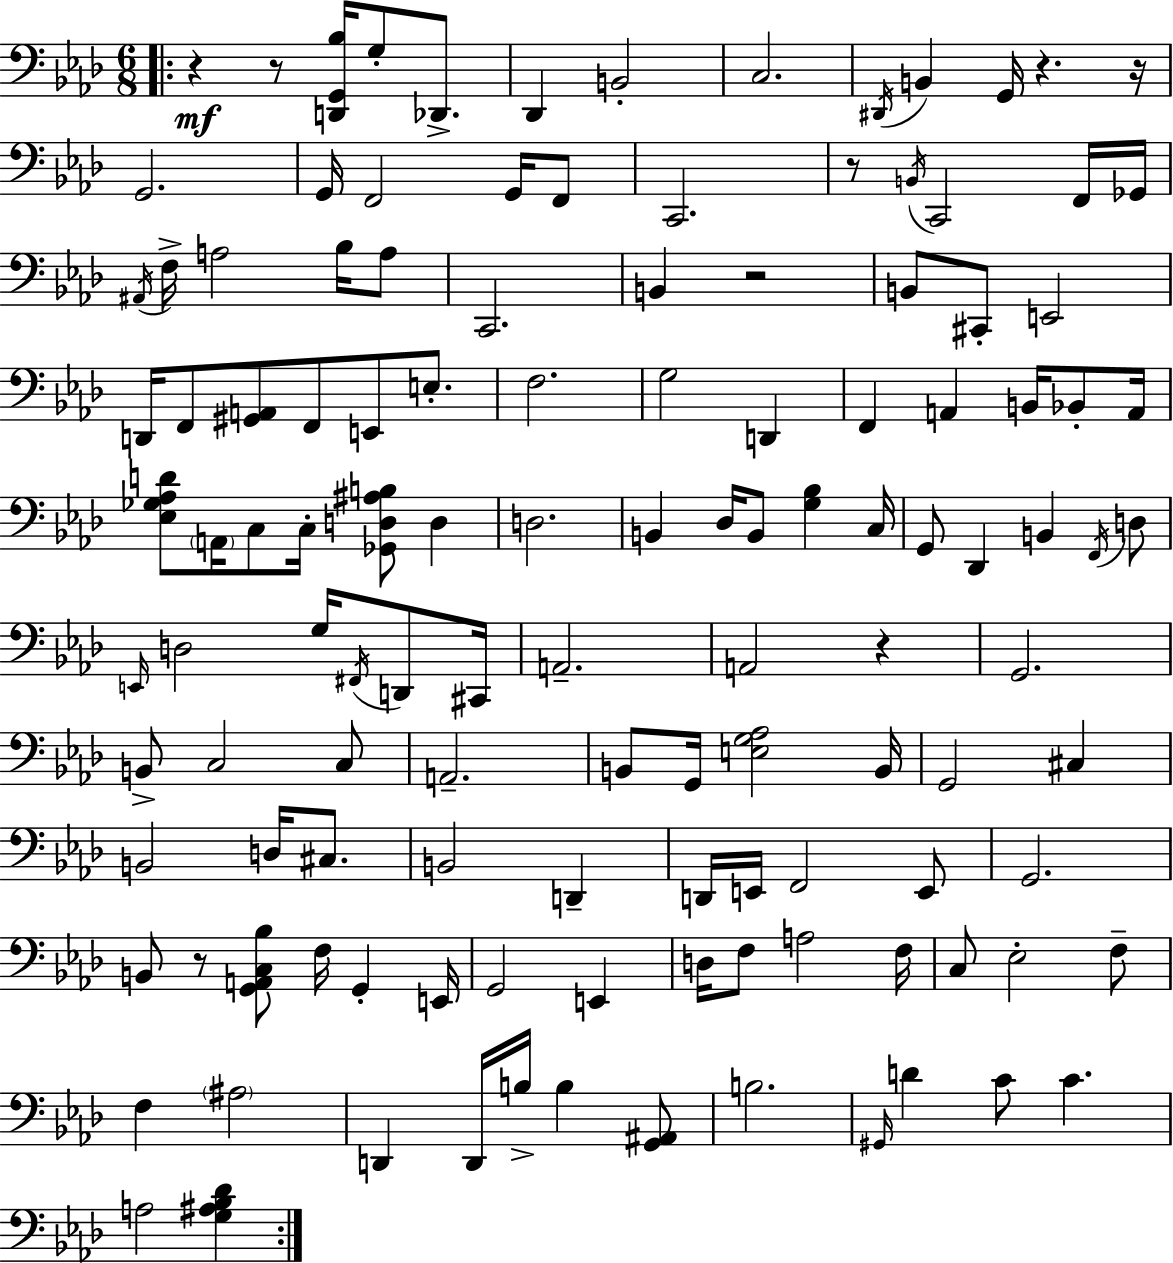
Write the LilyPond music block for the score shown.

{
  \clef bass
  \numericTimeSignature
  \time 6/8
  \key f \minor
  \repeat volta 2 { \bar ".|:" r4\mf r8 <d, g, bes>16 g8-. des,8.-> | des,4 b,2-. | c2. | \acciaccatura { dis,16 } b,4 g,16 r4. r16 | \break g,2. | g,16 f,2 g,16 f,8 | c,2. | r8 \acciaccatura { b,16 } c,2 f,16 ges,16 | \break \acciaccatura { ais,16 } f16-> a2 bes16 a8 | c,2. | b,4 r2 | b,8 cis,8-. e,2 | \break d,16 f,8 <gis, a,>8 f,8 e,8 e8.-. | f2. | g2 d,4 | f,4 a,4 b,16 bes,8-. a,16 | \break <ees ges aes d'>8 \parenthesize a,16 c8 c16-. <ges, d ais b>8 d4 | d2. | b,4 des16 b,8 <g bes>4 c16 | g,8 des,4 b,4 \acciaccatura { f,16 } d8 | \break \grace { e,16 } d2 g16 \acciaccatura { fis,16 } d,8 cis,16 | a,2.-- | a,2 r4 | g,2. | \break b,8-> c2 c8 | a,2.-- | b,8 g,16 <e g aes>2 b,16 | g,2 cis4 | \break b,2 d16 cis8. | b,2 d,4-- | d,16 e,16 f,2 e,8 | g,2. | \break b,8 r8 <g, a, c bes>8 f16 g,4-. e,16 | g,2 e,4 | d16 f8 a2 f16 | c8 ees2-. f8-- | \break f4 \parenthesize ais2 | d,4 d,16 b16-> b4 <g, ais,>8 | b2. | \grace { gis,16 } d'4 c'8 c'4. | \break a2 <g ais bes des'>4 | }
}